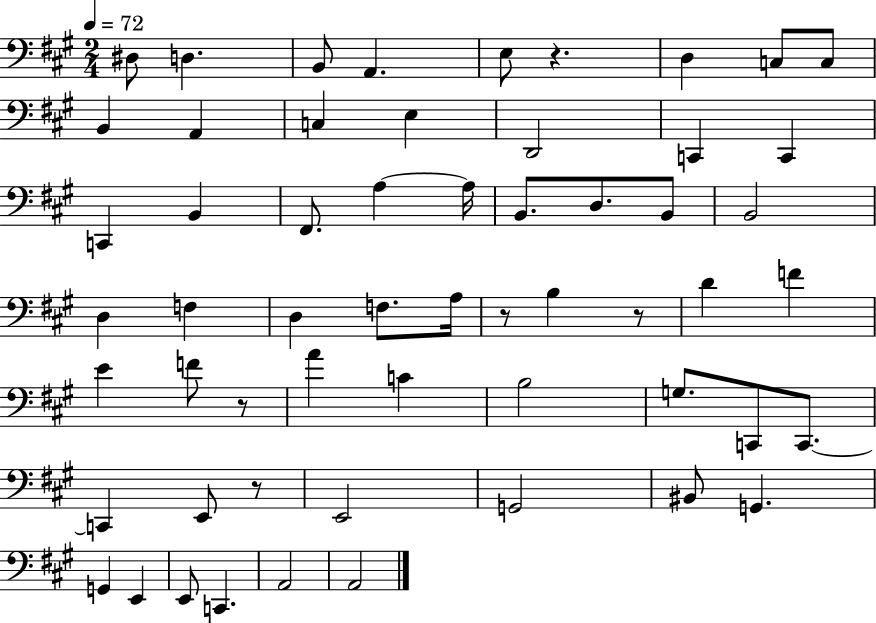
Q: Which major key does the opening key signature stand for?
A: A major